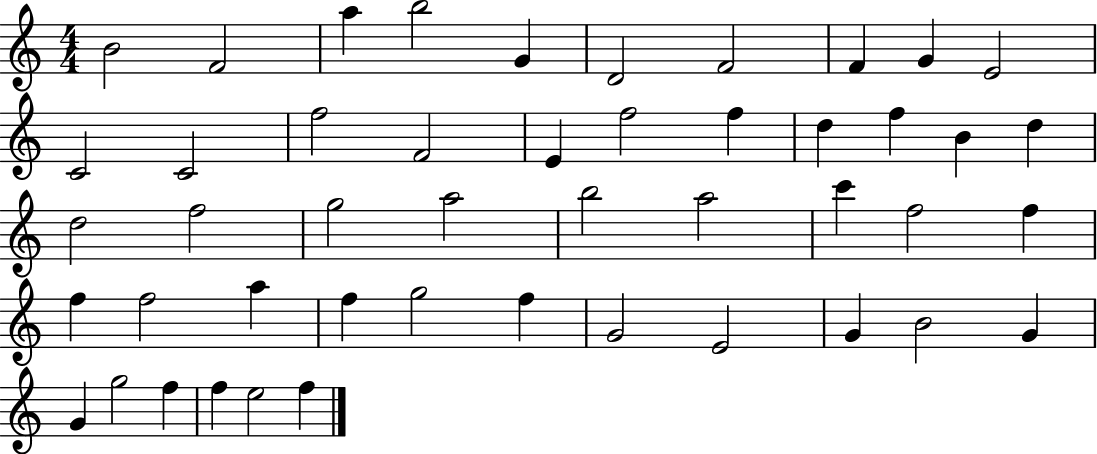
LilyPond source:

{
  \clef treble
  \numericTimeSignature
  \time 4/4
  \key c \major
  b'2 f'2 | a''4 b''2 g'4 | d'2 f'2 | f'4 g'4 e'2 | \break c'2 c'2 | f''2 f'2 | e'4 f''2 f''4 | d''4 f''4 b'4 d''4 | \break d''2 f''2 | g''2 a''2 | b''2 a''2 | c'''4 f''2 f''4 | \break f''4 f''2 a''4 | f''4 g''2 f''4 | g'2 e'2 | g'4 b'2 g'4 | \break g'4 g''2 f''4 | f''4 e''2 f''4 | \bar "|."
}